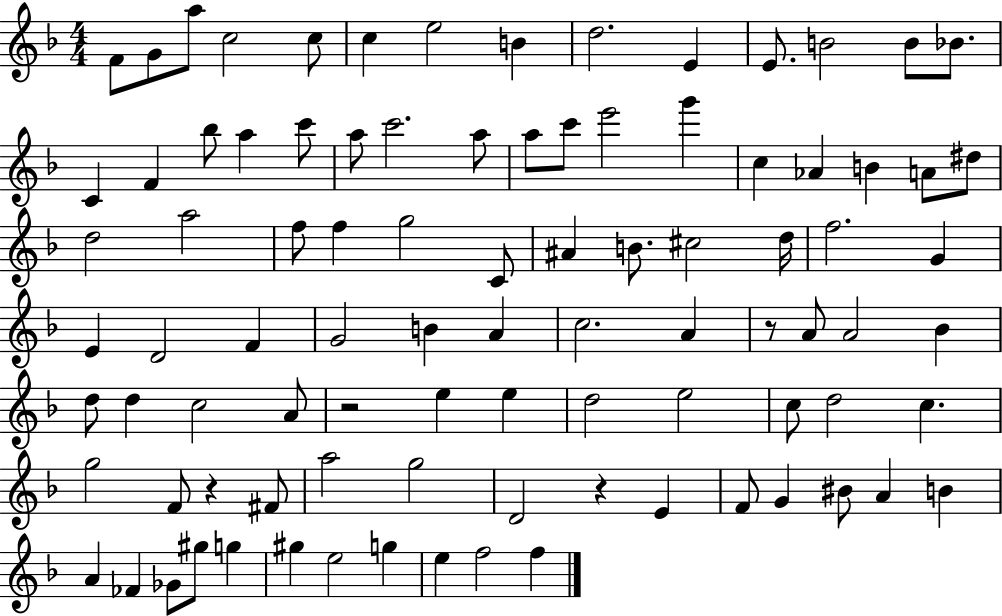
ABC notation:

X:1
T:
M:4/4
L:1/8
K:F
F G a c4 c | c2 e4 =B2 | d6 E2 | E3/2 =B4 =B _B3/2 |
C2 F2 b a2 c' | a c'6 a | a c' e'4 g'2 | c2 _A2 =B2 =A ^d |
d4 a4 | f f2 g4 C | ^A2 =B3/2 ^c4 d/2 | f6 G2 |
E2 D4 F2 | G4 =B2 A2 | c6 A2 | z A A4 B2 |
d d2 c4 A | z4 e2 e2 | d4 e4 | c d4 c3 |
g4 F z2 ^F | a4 g4 | D4 z2 E2 | F G2 ^B A2 =B2 |
A2 _F2 _G ^g =g2 | ^g2 e4 =g2 | e2 f4 f2 |]